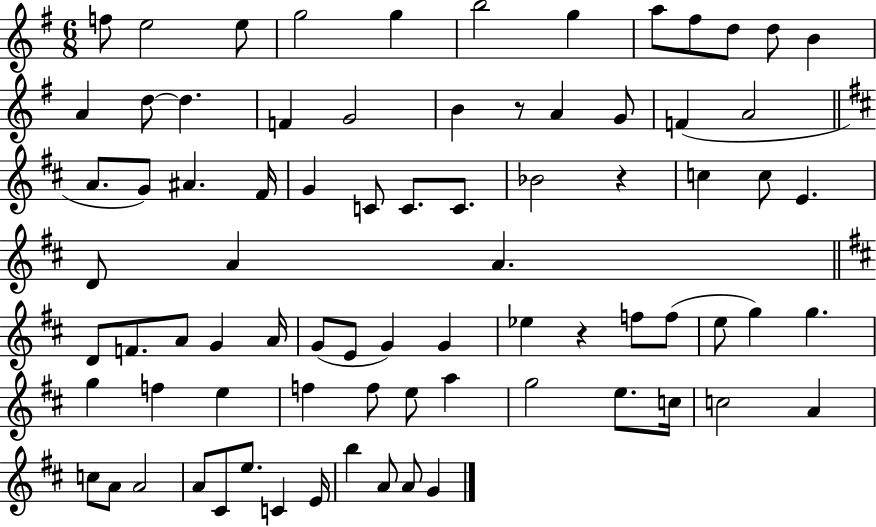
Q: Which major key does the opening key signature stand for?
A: G major